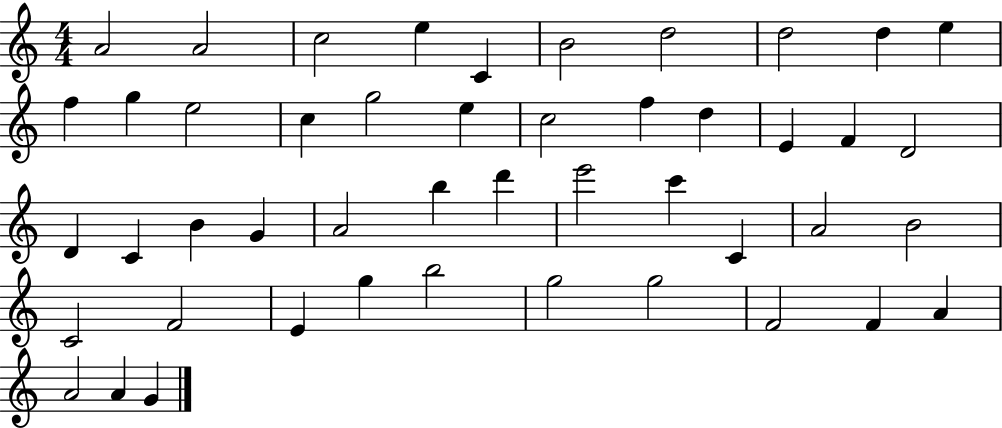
A4/h A4/h C5/h E5/q C4/q B4/h D5/h D5/h D5/q E5/q F5/q G5/q E5/h C5/q G5/h E5/q C5/h F5/q D5/q E4/q F4/q D4/h D4/q C4/q B4/q G4/q A4/h B5/q D6/q E6/h C6/q C4/q A4/h B4/h C4/h F4/h E4/q G5/q B5/h G5/h G5/h F4/h F4/q A4/q A4/h A4/q G4/q